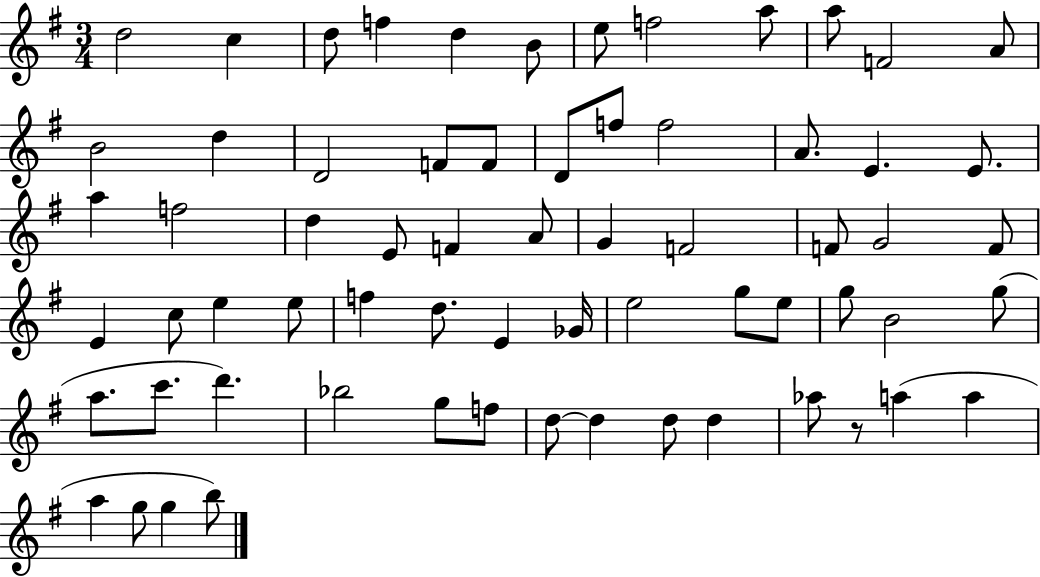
D5/h C5/q D5/e F5/q D5/q B4/e E5/e F5/h A5/e A5/e F4/h A4/e B4/h D5/q D4/h F4/e F4/e D4/e F5/e F5/h A4/e. E4/q. E4/e. A5/q F5/h D5/q E4/e F4/q A4/e G4/q F4/h F4/e G4/h F4/e E4/q C5/e E5/q E5/e F5/q D5/e. E4/q Gb4/s E5/h G5/e E5/e G5/e B4/h G5/e A5/e. C6/e. D6/q. Bb5/h G5/e F5/e D5/e D5/q D5/e D5/q Ab5/e R/e A5/q A5/q A5/q G5/e G5/q B5/e